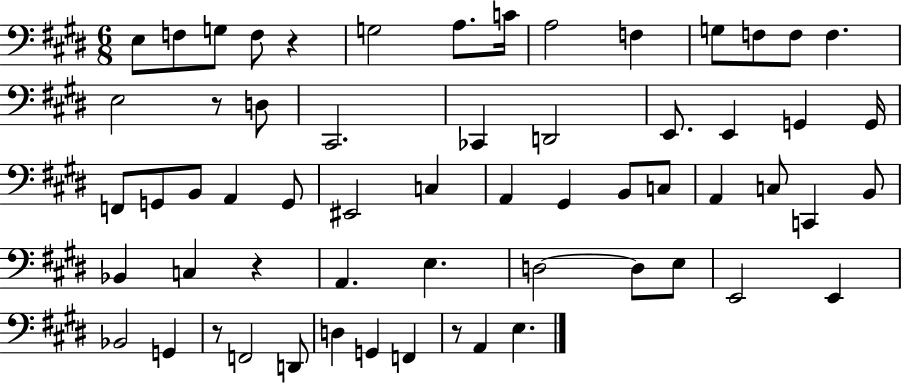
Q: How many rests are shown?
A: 5